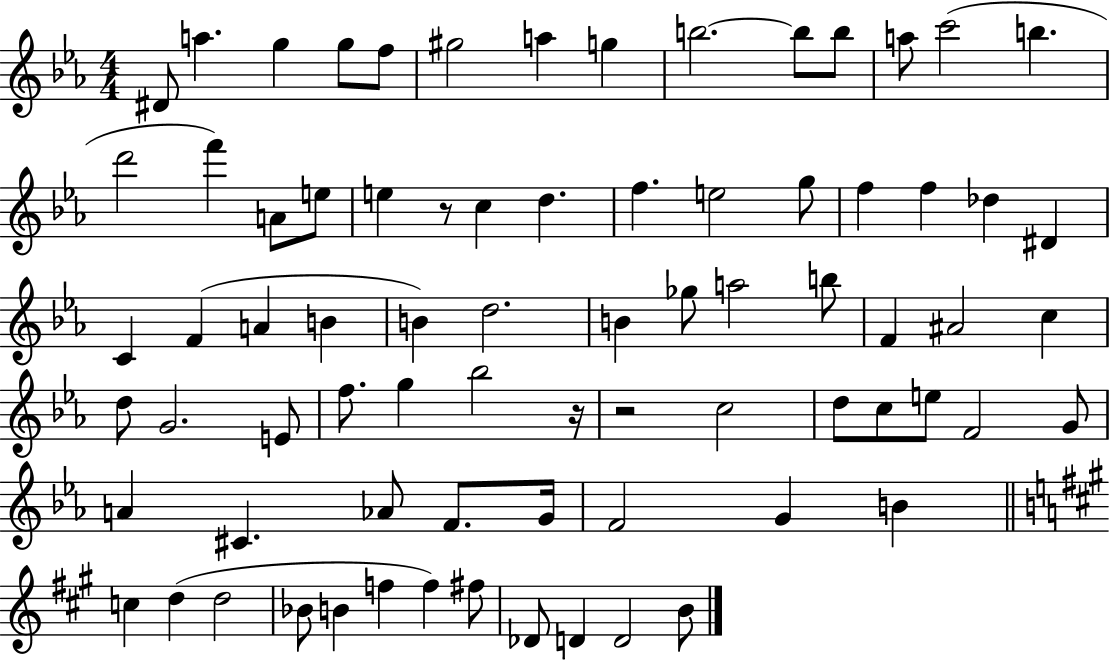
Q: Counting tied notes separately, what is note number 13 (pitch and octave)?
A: C6